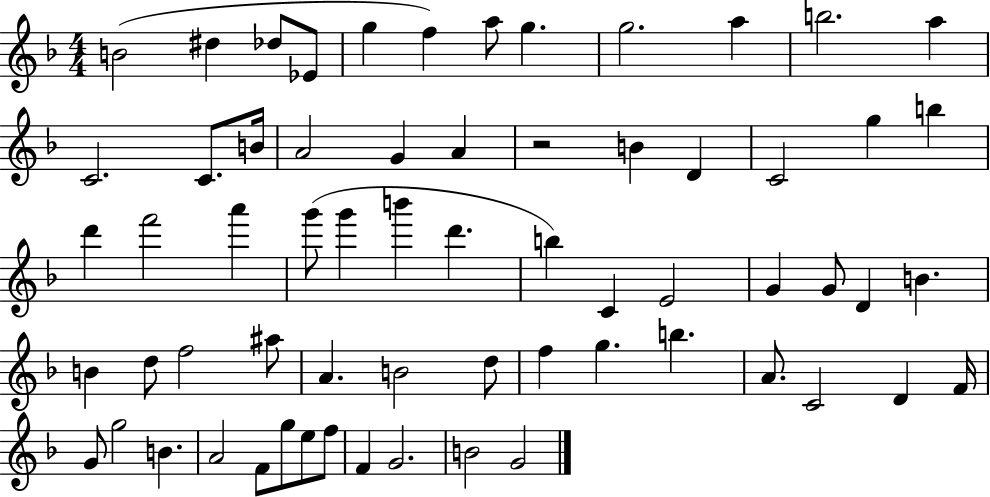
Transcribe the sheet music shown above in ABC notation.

X:1
T:
M:4/4
L:1/8
K:F
(=B4 ^d2 _d _E | g2 f2) a g3 | g6 a2 | =b6 a2 |
C6 C3/2 =B/2 | A4 G2 A2 | z4 =B2 D2 | C4 g2 =b2 |
d'2 f'4 a'2 | (g' g'2 =b'2 d'3 | =b2) C2 E4 | G2 G D2 =B3 |
=B2 d f4 ^a | A3 =B4 d | f2 g3 =b3 | A3/2 C4 D2 F/2 |
G g4 =B3 | A4 F g e f | F2 G6 | =B4 G4 |]